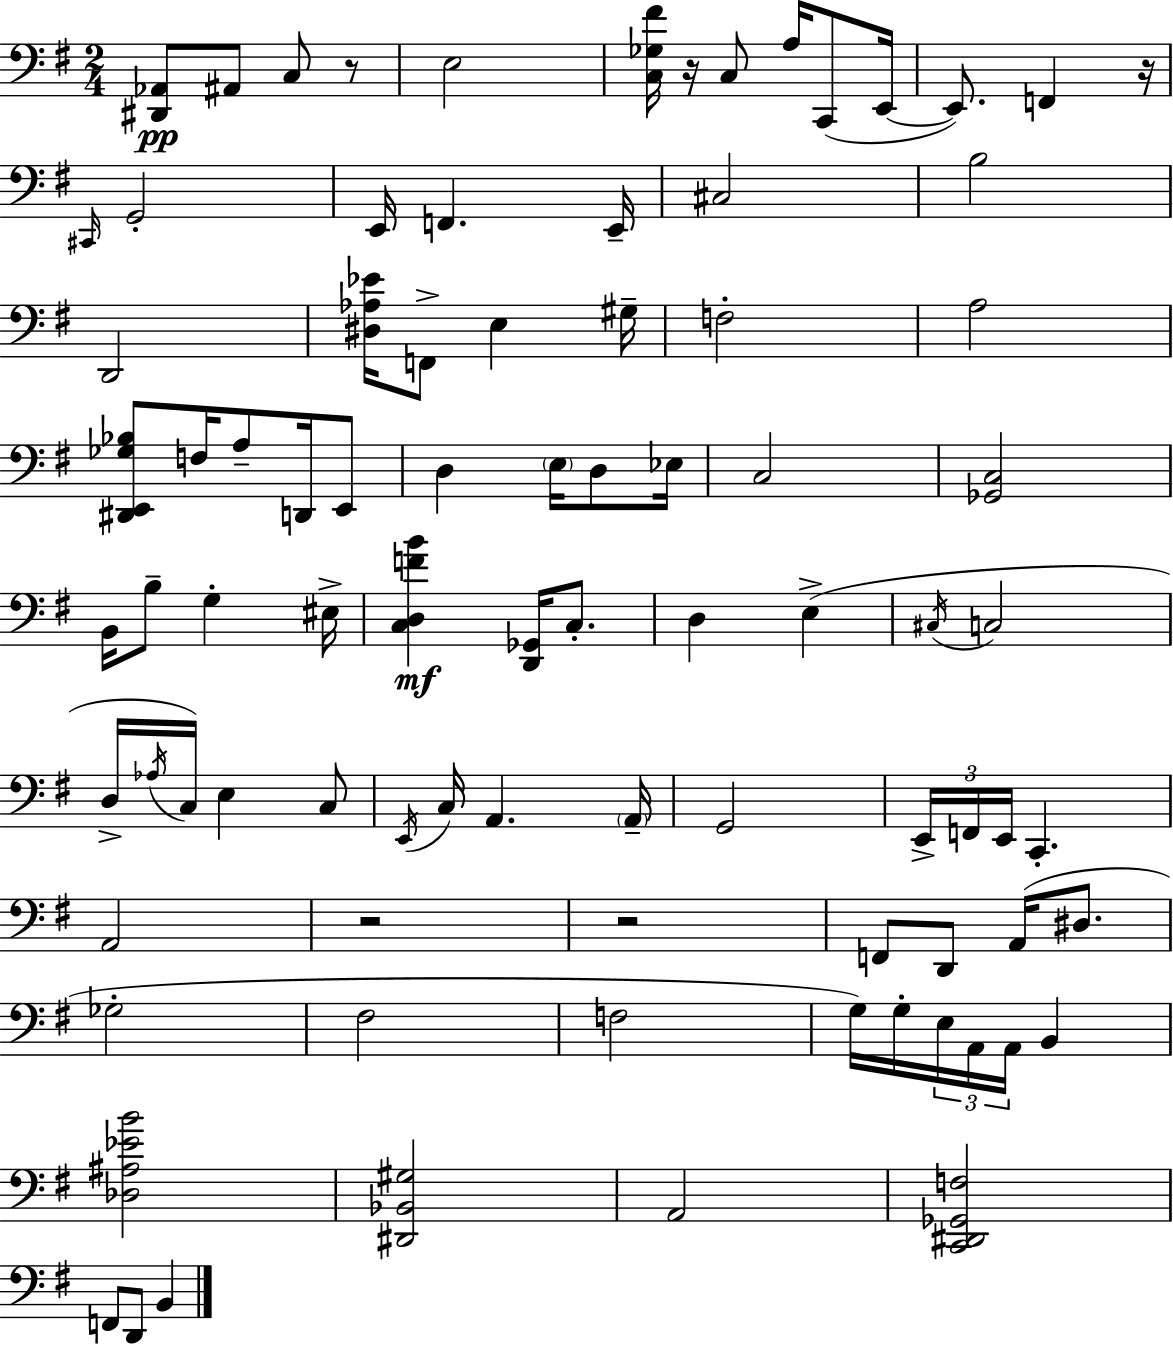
{
  \clef bass
  \numericTimeSignature
  \time 2/4
  \key g \major
  <dis, aes,>8\pp ais,8 c8 r8 | e2 | <c ges fis'>16 r16 c8 a16 c,8( e,16~ | e,8.) f,4 r16 | \break \grace { cis,16 } g,2-. | e,16 f,4. e,16-- | cis2 | b2 | \break d,2 | <dis aes ees'>16 f,8-> e4 gis16-- | f2-. | a2 | \break <dis, e, ges bes>8 f16 a8-- d,16 e,8 | d4 \parenthesize e16 d8 ees16 | c2 | <ges, c>2 | \break b,16 b8-- g4-. eis16-> | <c d f' b'>4\mf <d, ges,>16 c8.-. | d4 e4->( | \acciaccatura { cis16 } c2 | \break d16-> \acciaccatura { aes16 }) c16 e4 c8 | \acciaccatura { e,16 } c16 a,4. \parenthesize a,16-- | g,2 | \tuplet 3/2 { e,16-> f,16 e,16 } c,4.-. | \break a,2 | r2 | r2 | f,8 d,8 a,16( dis8. | \break ges2-. | fis2 | f2 | g16) g16-. \tuplet 3/2 { e16 a,16 a,16 } b,4 | \break <des ais ees' b'>2 | <dis, bes, gis>2 | a,2 | <c, dis, ges, f>2 | \break f,8 d,8 b,4 | \bar "|."
}